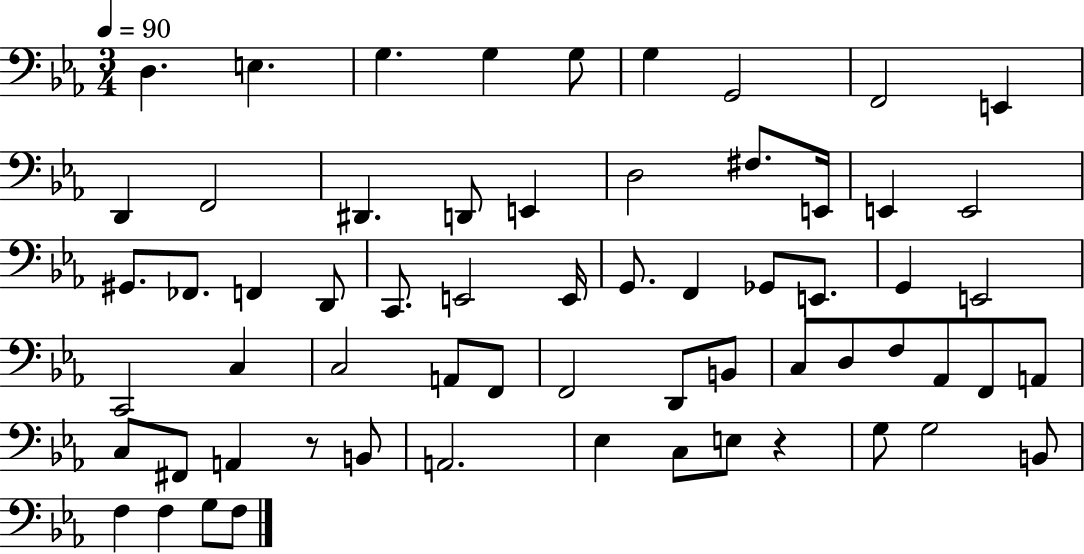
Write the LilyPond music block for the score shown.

{
  \clef bass
  \numericTimeSignature
  \time 3/4
  \key ees \major
  \tempo 4 = 90
  d4. e4. | g4. g4 g8 | g4 g,2 | f,2 e,4 | \break d,4 f,2 | dis,4. d,8 e,4 | d2 fis8. e,16 | e,4 e,2 | \break gis,8. fes,8. f,4 d,8 | c,8. e,2 e,16 | g,8. f,4 ges,8 e,8. | g,4 e,2 | \break c,2 c4 | c2 a,8 f,8 | f,2 d,8 b,8 | c8 d8 f8 aes,8 f,8 a,8 | \break c8 fis,8 a,4 r8 b,8 | a,2. | ees4 c8 e8 r4 | g8 g2 b,8 | \break f4 f4 g8 f8 | \bar "|."
}